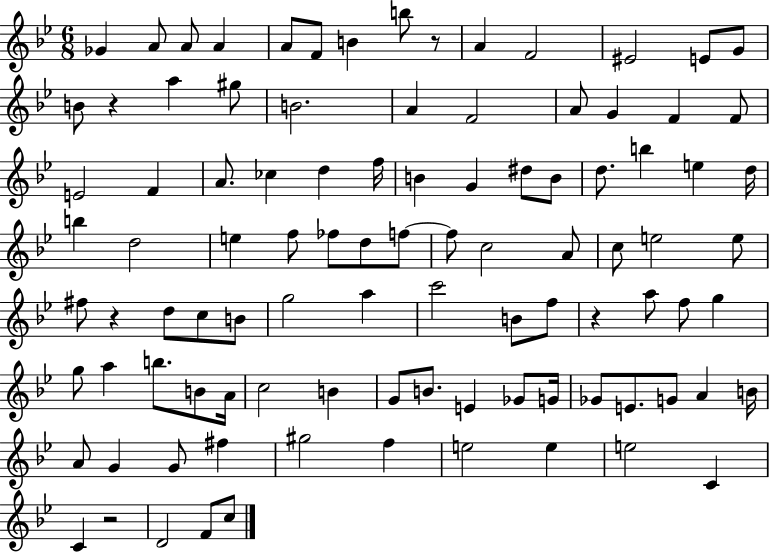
{
  \clef treble
  \numericTimeSignature
  \time 6/8
  \key bes \major
  ges'4 a'8 a'8 a'4 | a'8 f'8 b'4 b''8 r8 | a'4 f'2 | eis'2 e'8 g'8 | \break b'8 r4 a''4 gis''8 | b'2. | a'4 f'2 | a'8 g'4 f'4 f'8 | \break e'2 f'4 | a'8. ces''4 d''4 f''16 | b'4 g'4 dis''8 b'8 | d''8. b''4 e''4 d''16 | \break b''4 d''2 | e''4 f''8 fes''8 d''8 f''8~ | f''8 c''2 a'8 | c''8 e''2 e''8 | \break fis''8 r4 d''8 c''8 b'8 | g''2 a''4 | c'''2 b'8 f''8 | r4 a''8 f''8 g''4 | \break g''8 a''4 b''8. b'8 a'16 | c''2 b'4 | g'8 b'8. e'4 ges'8 g'16 | ges'8 e'8. g'8 a'4 b'16 | \break a'8 g'4 g'8 fis''4 | gis''2 f''4 | e''2 e''4 | e''2 c'4 | \break c'4 r2 | d'2 f'8 c''8 | \bar "|."
}